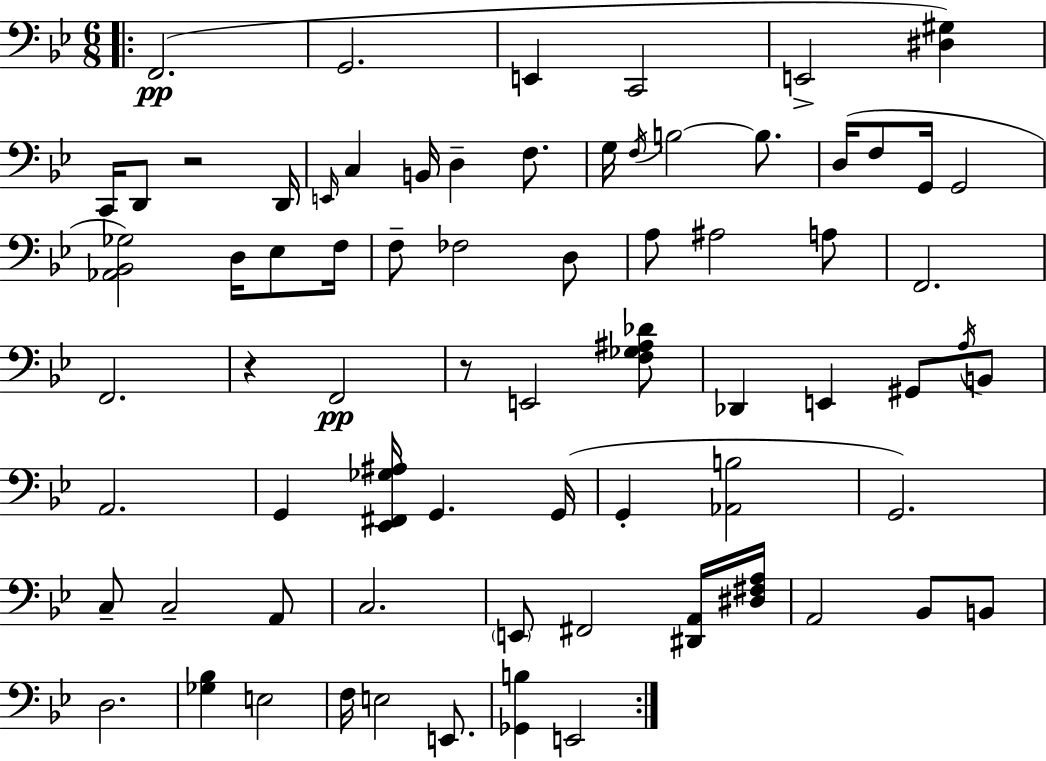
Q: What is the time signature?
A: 6/8